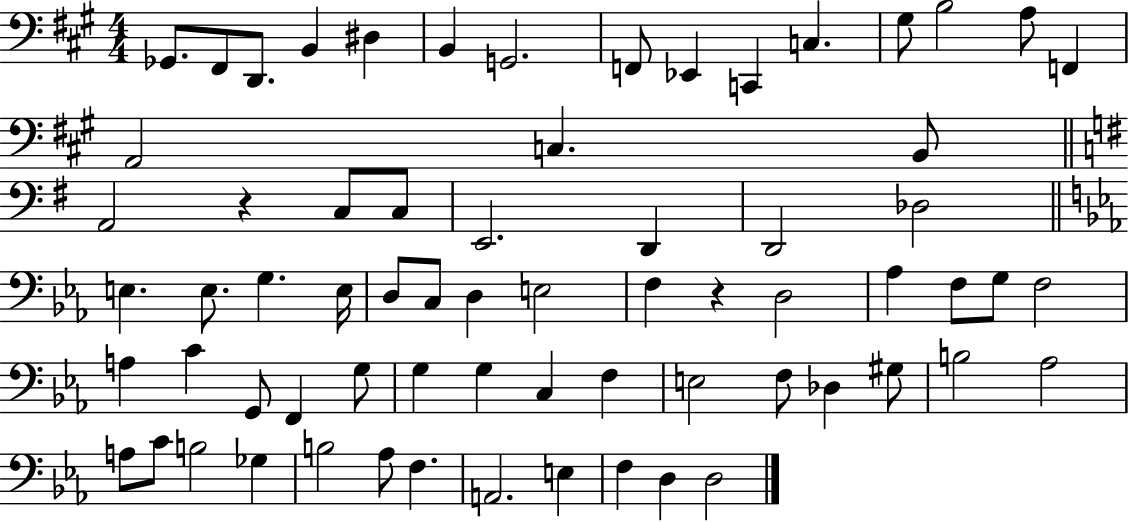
Gb2/e. F#2/e D2/e. B2/q D#3/q B2/q G2/h. F2/e Eb2/q C2/q C3/q. G#3/e B3/h A3/e F2/q A2/h C3/q. B2/e A2/h R/q C3/e C3/e E2/h. D2/q D2/h Db3/h E3/q. E3/e. G3/q. E3/s D3/e C3/e D3/q E3/h F3/q R/q D3/h Ab3/q F3/e G3/e F3/h A3/q C4/q G2/e F2/q G3/e G3/q G3/q C3/q F3/q E3/h F3/e Db3/q G#3/e B3/h Ab3/h A3/e C4/e B3/h Gb3/q B3/h Ab3/e F3/q. A2/h. E3/q F3/q D3/q D3/h